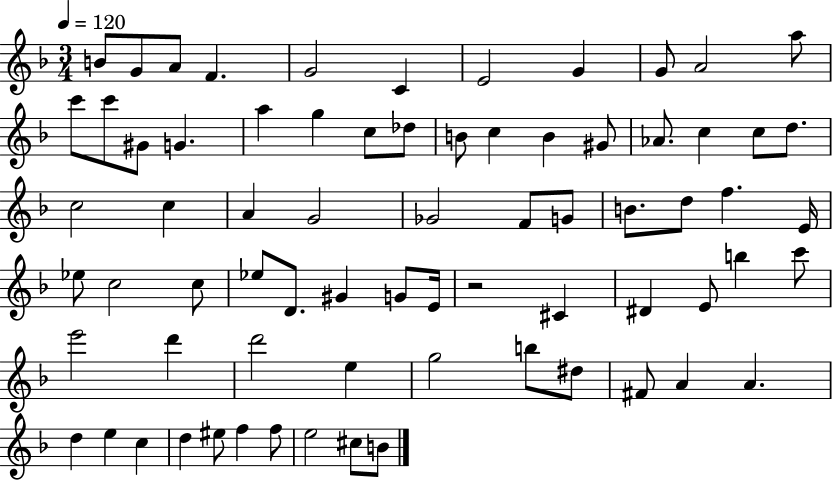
B4/e G4/e A4/e F4/q. G4/h C4/q E4/h G4/q G4/e A4/h A5/e C6/e C6/e G#4/e G4/q. A5/q G5/q C5/e Db5/e B4/e C5/q B4/q G#4/e Ab4/e. C5/q C5/e D5/e. C5/h C5/q A4/q G4/h Gb4/h F4/e G4/e B4/e. D5/e F5/q. E4/s Eb5/e C5/h C5/e Eb5/e D4/e. G#4/q G4/e E4/s R/h C#4/q D#4/q E4/e B5/q C6/e E6/h D6/q D6/h E5/q G5/h B5/e D#5/e F#4/e A4/q A4/q. D5/q E5/q C5/q D5/q E#5/e F5/q F5/e E5/h C#5/e B4/e